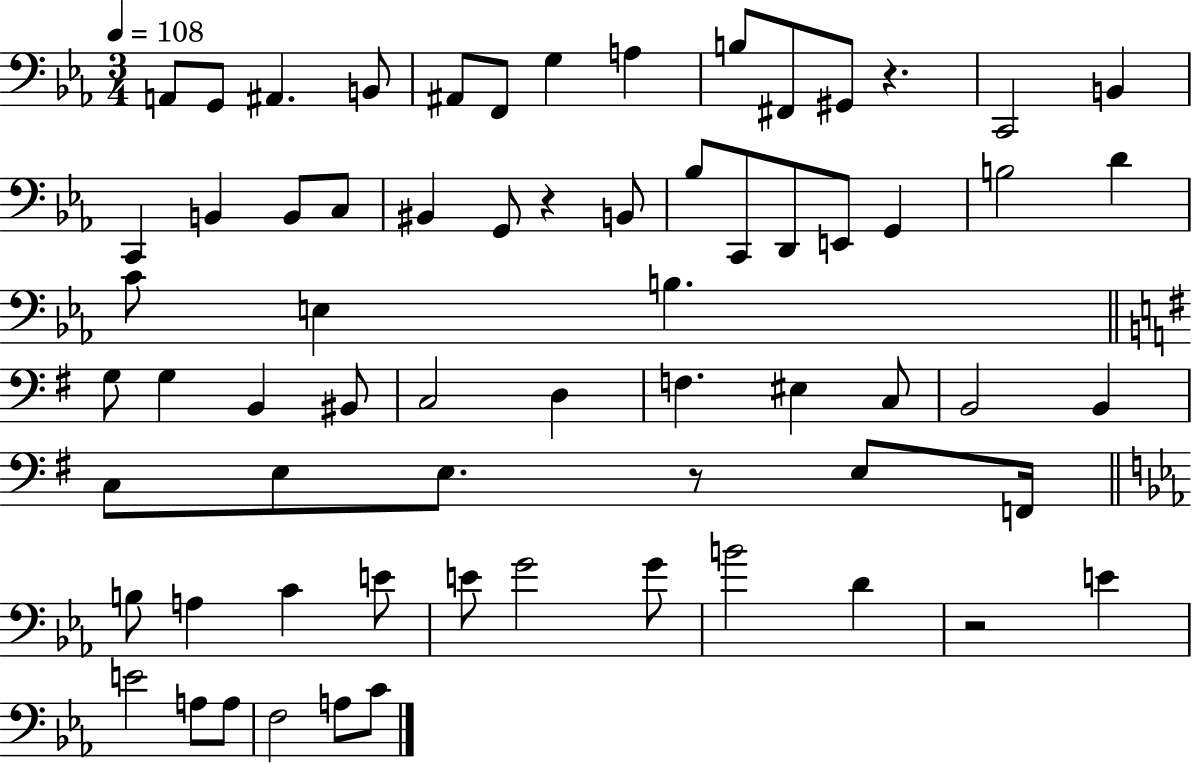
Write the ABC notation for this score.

X:1
T:
M:3/4
L:1/8
Q:1/4=108
K:Eb clef=bass
=A,, G,, ^A,,3 =B,, | ^A,, F,, G,2 =A,2 | =B, ^F,, ^G,, z3 | C,,4 =B,,2 |
C,,2 =B,,2 =B,, C, | ^B,,2 G,, z2 =B,, | B, C,, D,, =E,, G,,2 | =B,4 D2 |
C =E,2 =B,3 ||
K:G clef=bass
G, G,2 B,,2 ^B,, | C,4 D,2 | =F,3 ^E,2 C, | B,,4 B,,2 |
C, E, E,3/2 z E, =F,,/2 ||
K:Eb clef=bass
=B, =A,2 C2 =E | =E G4 G | =B4 D2 | z4 =E2 |
=E4 =A, =A, | F,4 =A, C |]